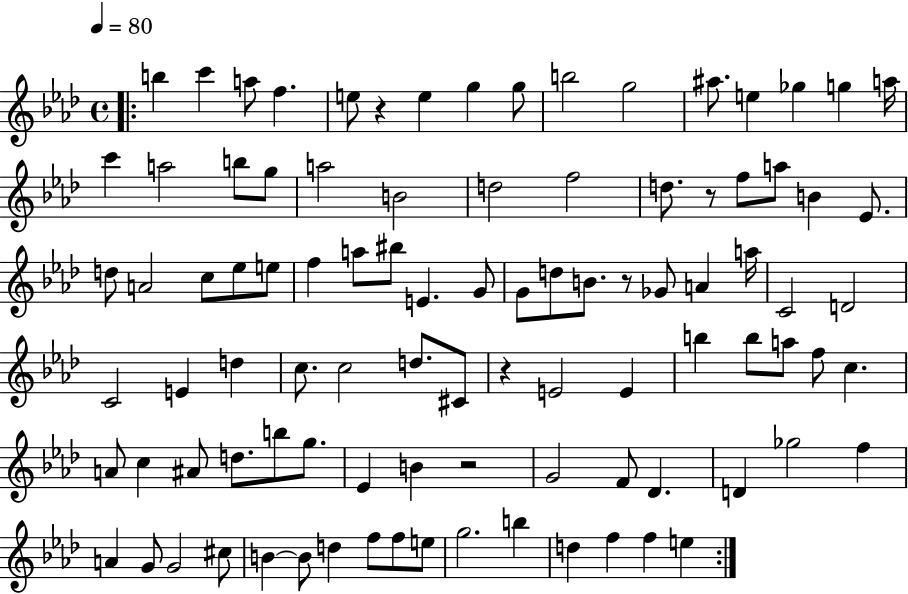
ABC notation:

X:1
T:
M:C
L:1/8
Q:1/4=80
K:Ab
|: =b2 c'2 =a f3 | =e z2 =e2 g2 g | =b4 g4 | ^a3/2 =e2 _g2 =g2 =a/2 |
c'2 =a4 =b g | =a4 =B4 | =d4 f4 | =d3/2 z f =a =B2 E3/2 |
=d =A4 c e =e | f2 =a ^b =E3 G | G =d =B3/2 z _G =A2 =a/2 | C4 =D4 |
C4 =E2 =d2 | c3/2 c4 =d3/2 ^C | z2 =E4 =E2 | =b2 =b =a f c3 |
=A c2 ^A =d3/2 =b g3/2 | E2 =B2 z4 | G4 F D3 | =D2 _g4 f2 |
=A2 G G4 ^c | =B2- =B =d2 f f =e | g6 =b2 | =d2 f2 f2 =e2 :|